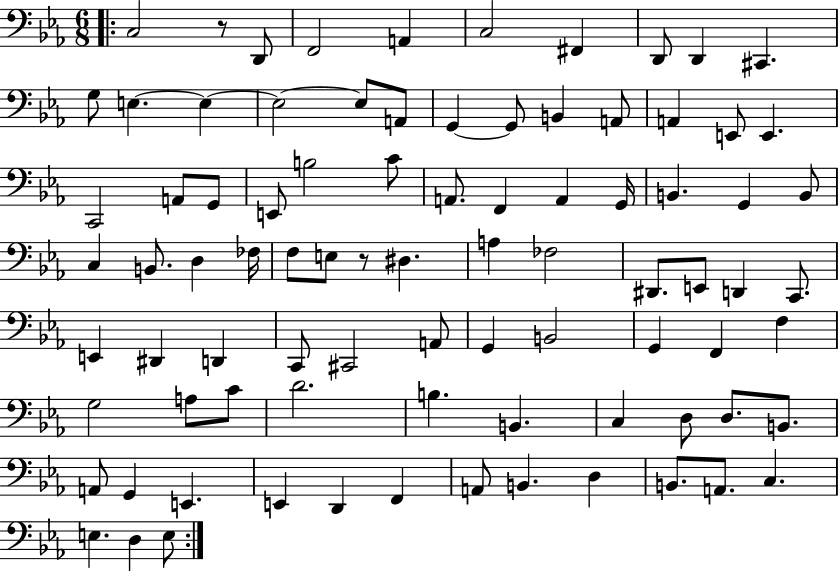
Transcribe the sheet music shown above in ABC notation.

X:1
T:
M:6/8
L:1/8
K:Eb clef=bass
|: C,4 z D,, | F,,4 =A,,2 | C,4 ^F,,2 | D,, D,,2 ^C,,3 |
G, =E,3- =E,2- | =E,4- =E, =A,, | G,,2- G,, =B,,2 =A,, | =A,,2 =E,, =E,,3 |
C,,4 =A,, G,, | =E,, =B,4 C | =A,,3/2 F,,2 =A,,2 G,,/2 | =B,,3 G,,2 =B,, |
C,2 =B,,3/2 D,2 _F,/2 | F, =E, z ^D,3 | =A,2 _F,4 | ^D,,3/2 =E,, =D,,2 C,,3/2 |
=E,,2 ^D,,2 =D,,2 | C,, ^C,,4 =A,, | G,,2 =B,,4 | G,,2 F,,2 F,2 |
G,4 =A, C | D6 | =B,3 =B,,3 | C,2 D, D,3/2 =B,,3/2 |
=A,, G,,2 =E,,3 | =E,,2 D,,2 F,,2 | =A,, =B,,3 D,2 | =B,,3/2 =A,,3/2 C,3 |
=E,3 D,2 =E, :|